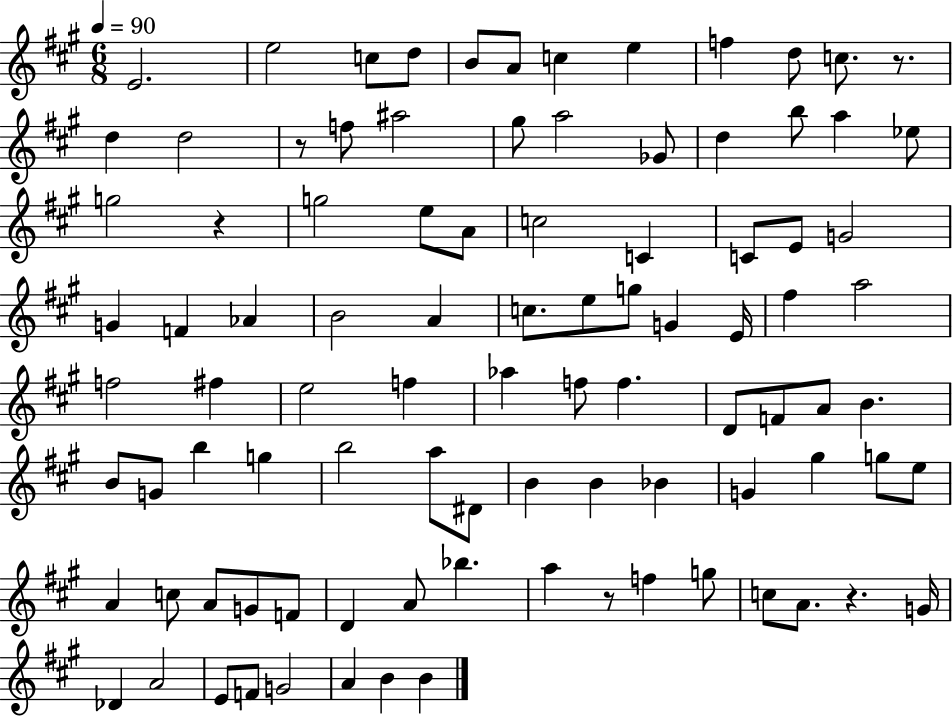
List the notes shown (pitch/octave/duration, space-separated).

E4/h. E5/h C5/e D5/e B4/e A4/e C5/q E5/q F5/q D5/e C5/e. R/e. D5/q D5/h R/e F5/e A#5/h G#5/e A5/h Gb4/e D5/q B5/e A5/q Eb5/e G5/h R/q G5/h E5/e A4/e C5/h C4/q C4/e E4/e G4/h G4/q F4/q Ab4/q B4/h A4/q C5/e. E5/e G5/e G4/q E4/s F#5/q A5/h F5/h F#5/q E5/h F5/q Ab5/q F5/e F5/q. D4/e F4/e A4/e B4/q. B4/e G4/e B5/q G5/q B5/h A5/e D#4/e B4/q B4/q Bb4/q G4/q G#5/q G5/e E5/e A4/q C5/e A4/e G4/e F4/e D4/q A4/e Bb5/q. A5/q R/e F5/q G5/e C5/e A4/e. R/q. G4/s Db4/q A4/h E4/e F4/e G4/h A4/q B4/q B4/q